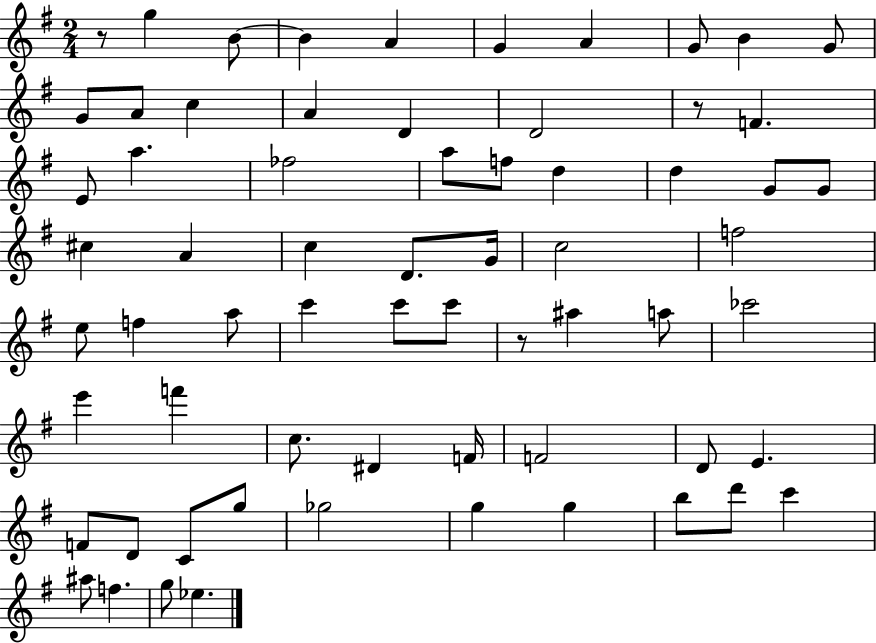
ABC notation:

X:1
T:
M:2/4
L:1/8
K:G
z g2 B- | B2 A2 | G2 A2 | G B2 G |
G A c2 | A2 D2 | D4 | z =F3 |
E a3 | _f4 | a =f d2 | d2 G G |
^c2 A2 | c2 D3/2 G/2 | c4 | =f4 |
e =f2 a | c'2 c' c' | z ^a2 =a | _c'4 |
e'2 =f'2 | c3/2 ^D2 =F/2 | =F4 | D E3 |
=F D C g | _g4 | g2 g2 | b d' c'2 |
^a =f3 | g _e3 |]